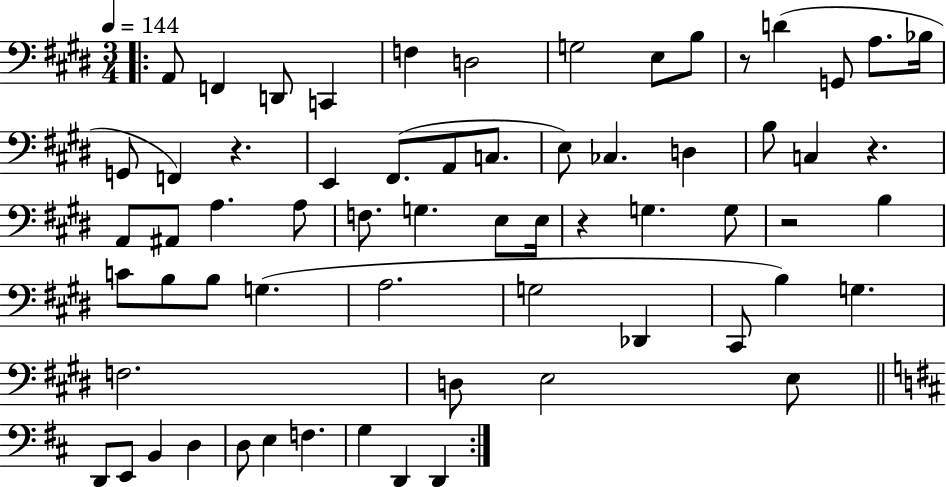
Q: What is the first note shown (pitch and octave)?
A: A2